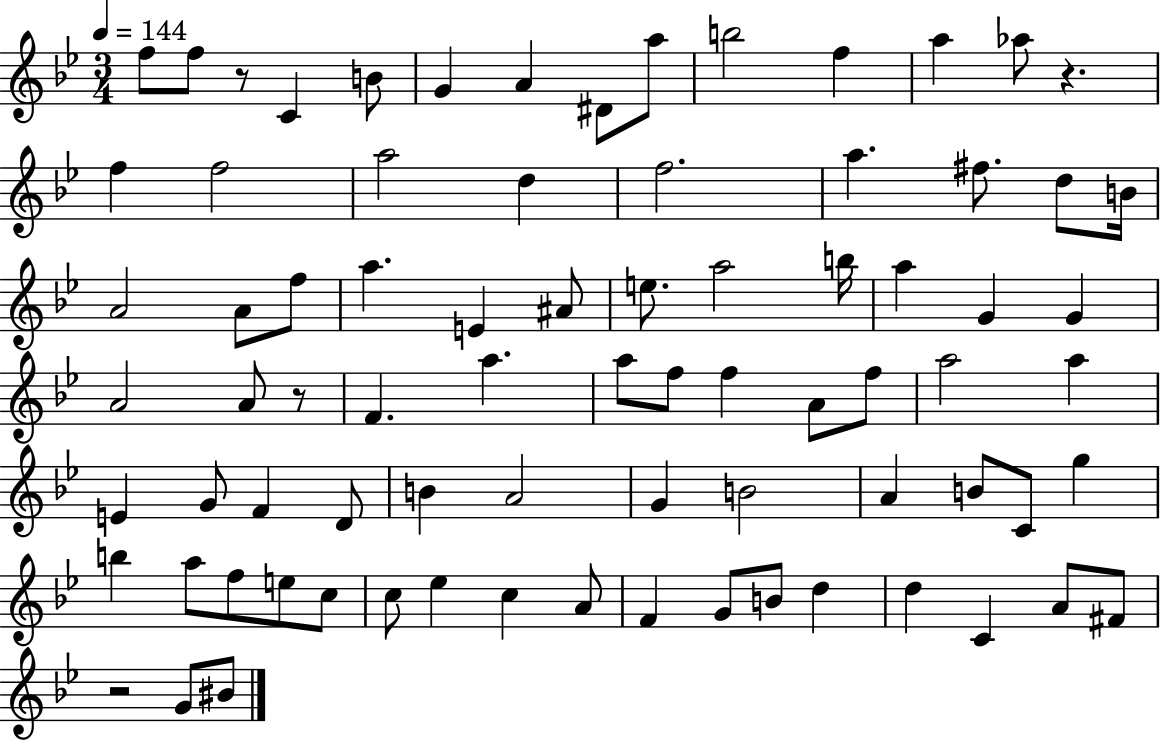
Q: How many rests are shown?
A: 4